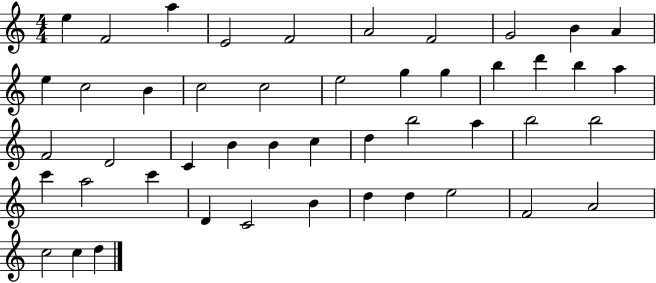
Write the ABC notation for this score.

X:1
T:
M:4/4
L:1/8
K:C
e2 F4 a2 | E4 F4 | A4 F4 | G4 B2 A2 |
e2 c4 B2 | c4 c4 | e4 g2 g2 | b2 d'2 b2 a2 |
F4 D4 | C2 B2 B2 c2 | d2 b4 a2 | b4 b4 |
c'2 a4 c'2 | D2 C4 B2 | d2 d2 e4 | F4 A4 |
c4 c2 d2 |]